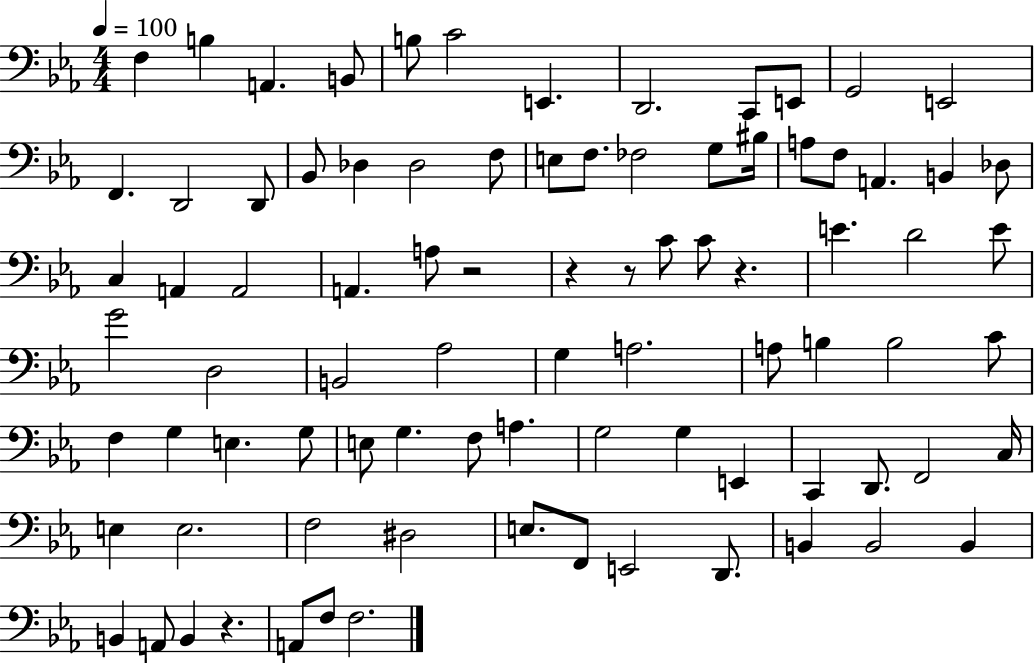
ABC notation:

X:1
T:
M:4/4
L:1/8
Q:1/4=100
K:Eb clef=bass
F,2 =B,2 =A,,3 =B,, | =B, C4 =E,,3 | D,,6 C,, =E,, | G,,4 =E,,4 |
F,,3 D,,4 D,, | B,, _D,2 _D,4 F, | =E, F,3/2 _F,4 G, ^B,/2 | =A, F, =A,,3 =B,,2 _D, |
C,2 =A,,2 =A,,4 | =A,,3 =A, z4 | z2 z C C z3 | =E3 D4 =E |
G4 D,4 | =B,,4 A,4 | G,2 =A,6 | =A, =B,2 =B,4 C |
F,2 G,2 =E,3 G, | =E, G,3 F, =A,3 | G,4 G,2 =E,,2 | C,,2 D,,3/2 F,,4 C,/2 |
=E,2 =E,6 | F,4 ^D,4 | =E,3/2 F,, =E,,4 D,,3/2 | =B,,2 =B,,4 =B,,2 |
=B,,2 =A,, =B,,2 z3 | =A,, F, F,6 |]